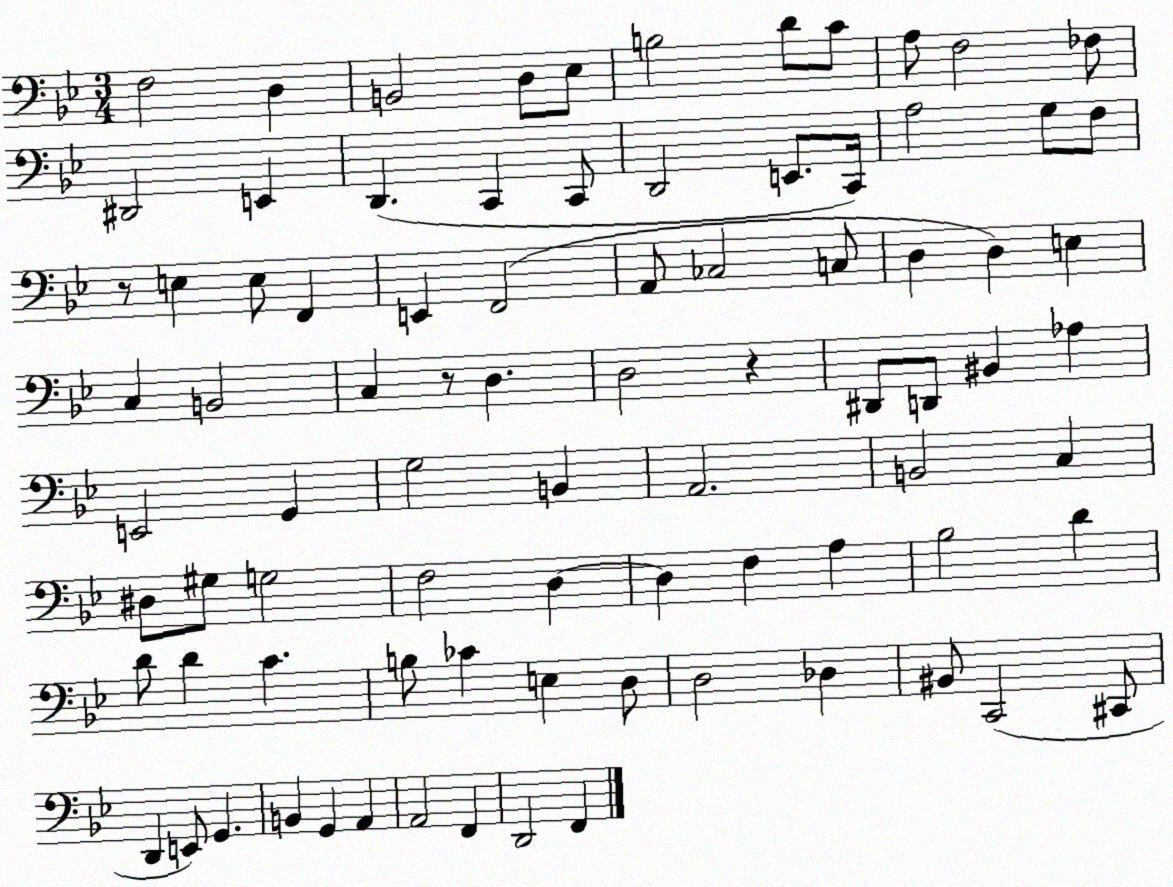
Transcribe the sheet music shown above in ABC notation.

X:1
T:
M:3/4
L:1/8
K:Bb clef=bass
F,4 D,2 | =B,,4 D, E, | =B,4 D C | A, F,4 _F, |
^D,,4 =E,,2 | (D,,3 C,,2 C,, | D,,4 =E,,3/2 C,,/2) | A,4 G, F, |
z =E,2 =E, F,,2 | =E,,2 (F,,4 | A,, _C,4 =C, | D,2 D,2) =E,2 |
C,2 =B,,4 | C,2 z D,3 | D,4 z2 | ^D,, =D,, ^B,,2 _A,2 |
=E,,4 G,,2 | G,4 =B,,2 | A,,6 | =B,,4 C,2 |
^D, ^G, =G,4 | F,4 D,2- | D,2 F,2 A,2 | B,4 D2 |
D D2 C3 | =B, _C2 =E,2 D, | D,4 _D,2 | ^B,, (C,,4 ^C,, |
D,,2 =E,,) G,,3 | =B,,2 G,,2 A,,2 | A,,4 F,,2 | D,,4 F,,2 |]